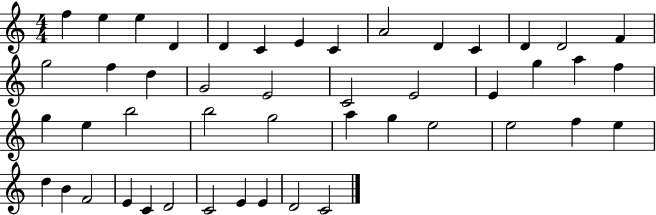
{
  \clef treble
  \numericTimeSignature
  \time 4/4
  \key c \major
  f''4 e''4 e''4 d'4 | d'4 c'4 e'4 c'4 | a'2 d'4 c'4 | d'4 d'2 f'4 | \break g''2 f''4 d''4 | g'2 e'2 | c'2 e'2 | e'4 g''4 a''4 f''4 | \break g''4 e''4 b''2 | b''2 g''2 | a''4 g''4 e''2 | e''2 f''4 e''4 | \break d''4 b'4 f'2 | e'4 c'4 d'2 | c'2 e'4 e'4 | d'2 c'2 | \break \bar "|."
}